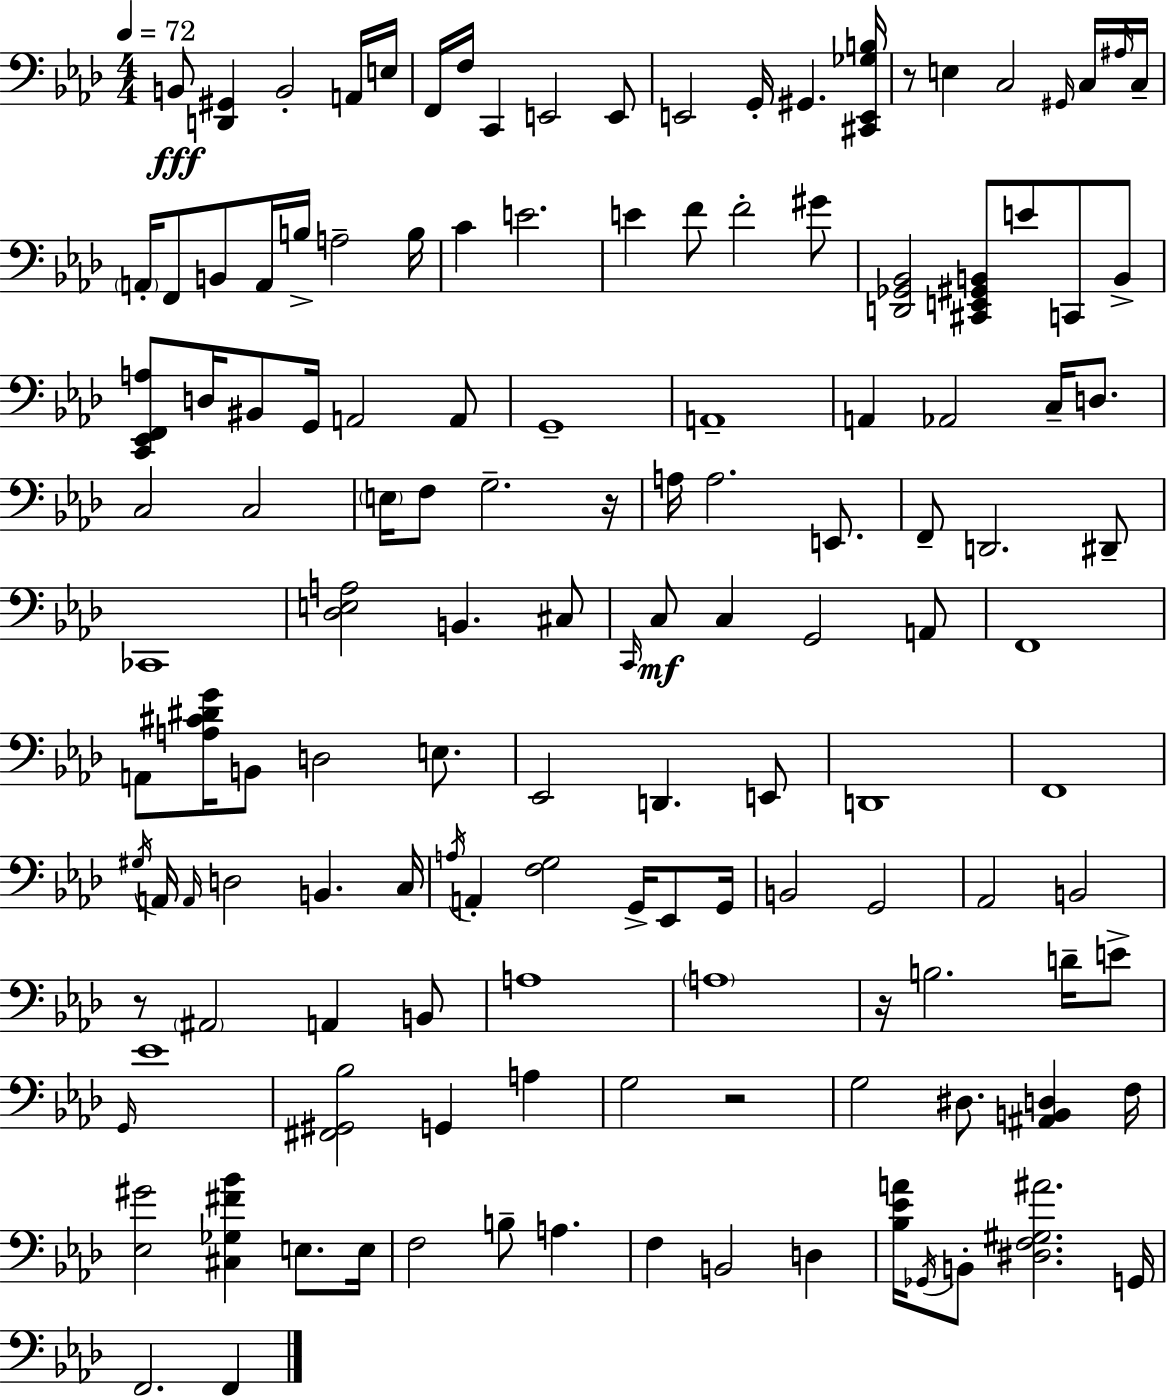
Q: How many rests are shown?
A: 5